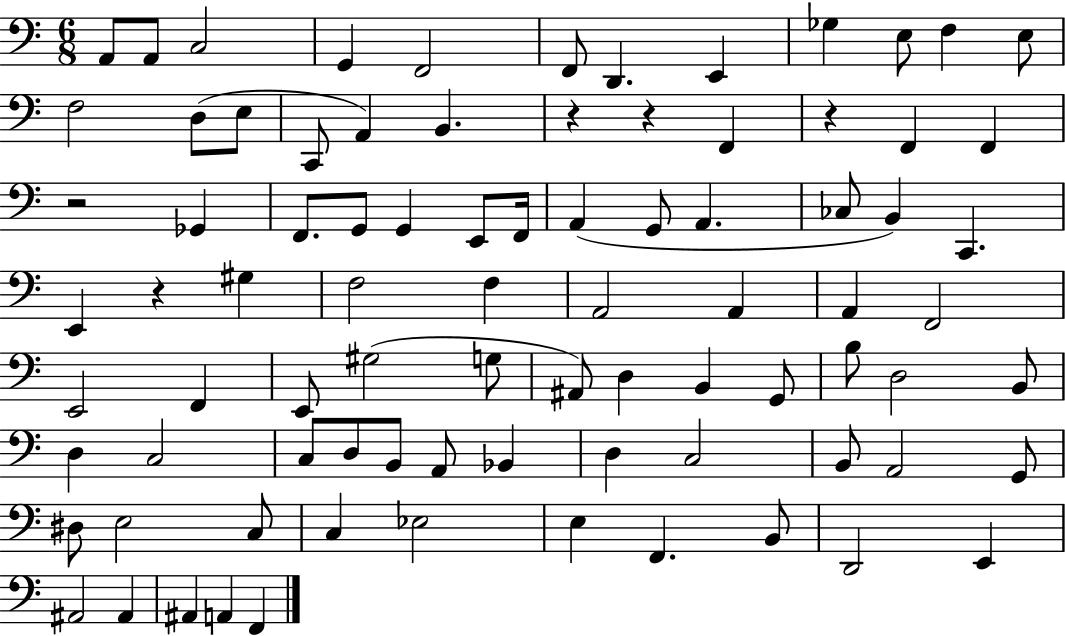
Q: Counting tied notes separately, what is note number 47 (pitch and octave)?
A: A#2